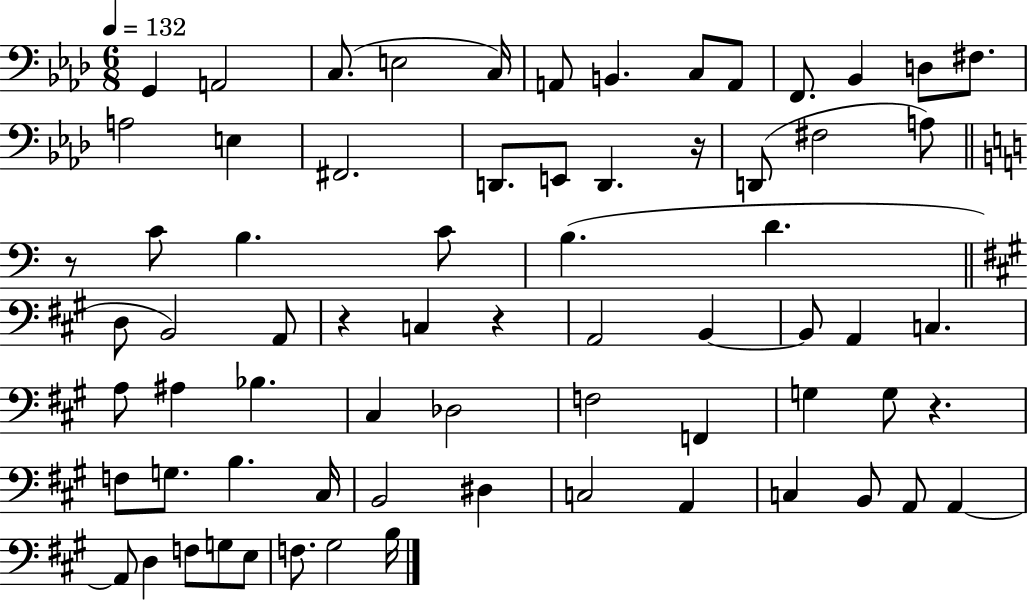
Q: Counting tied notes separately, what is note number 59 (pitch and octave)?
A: D3